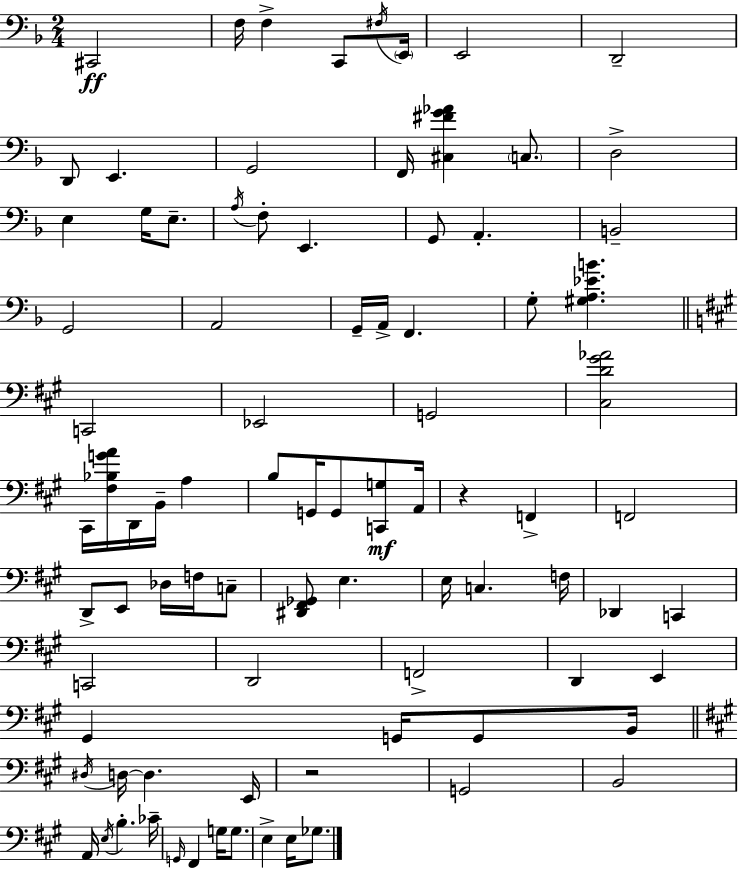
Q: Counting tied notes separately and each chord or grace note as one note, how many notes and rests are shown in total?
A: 87